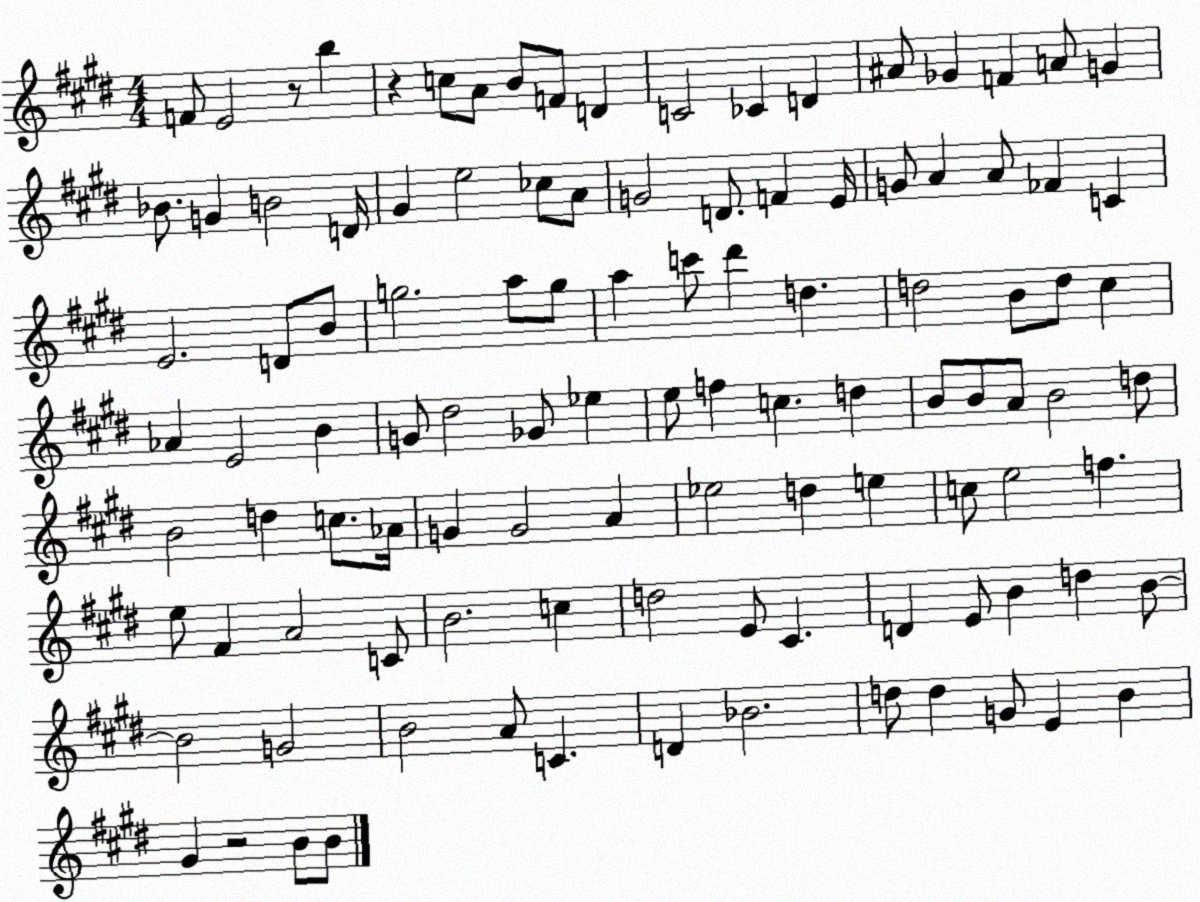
X:1
T:
M:4/4
L:1/8
K:E
=F E4 z b2 | z2 =c A B =F =D2 | =C4 _C2 =D2 | ^A _G2 =F2 =A =G2 |
_B3/2 =G2 =B4 =D/2 | G2 e4 _c A | =G4 =D3/2 =F2 E/2 | =G A2 A _F2 =C2 |
E6 =D B | =g6 a =g | a2 =c' d'2 =d3 | =d4 B =d c2 |
_A2 E4 B2 | =G d4 _G _e2 | e =f2 =c3 =d2 | B B A B4 =d |
B4 =d2 =c3/2 _A/2 | =G2 =G4 A2 | _e4 =d2 =e2 | =c e4 =f3 |
e F2 A4 =C | B6 =c2 | =d4 E C3 | =D2 E B2 =d2 B- |
B4 =G4 | B4 A =C3 | =D2 _B6 | =d =d2 =G E2 B2 |
G2 z4 B B |]